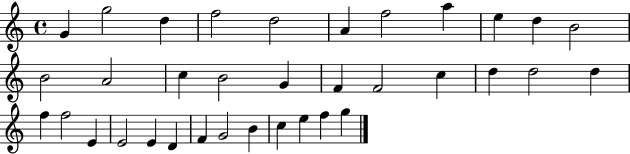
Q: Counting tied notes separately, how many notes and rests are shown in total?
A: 35